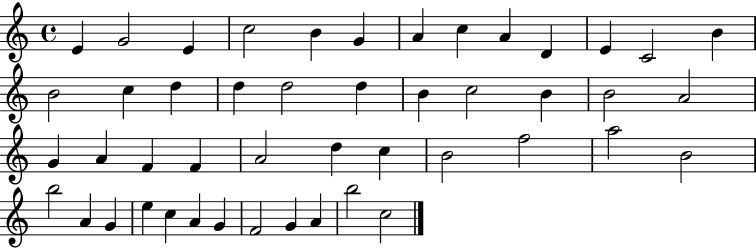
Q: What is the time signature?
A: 4/4